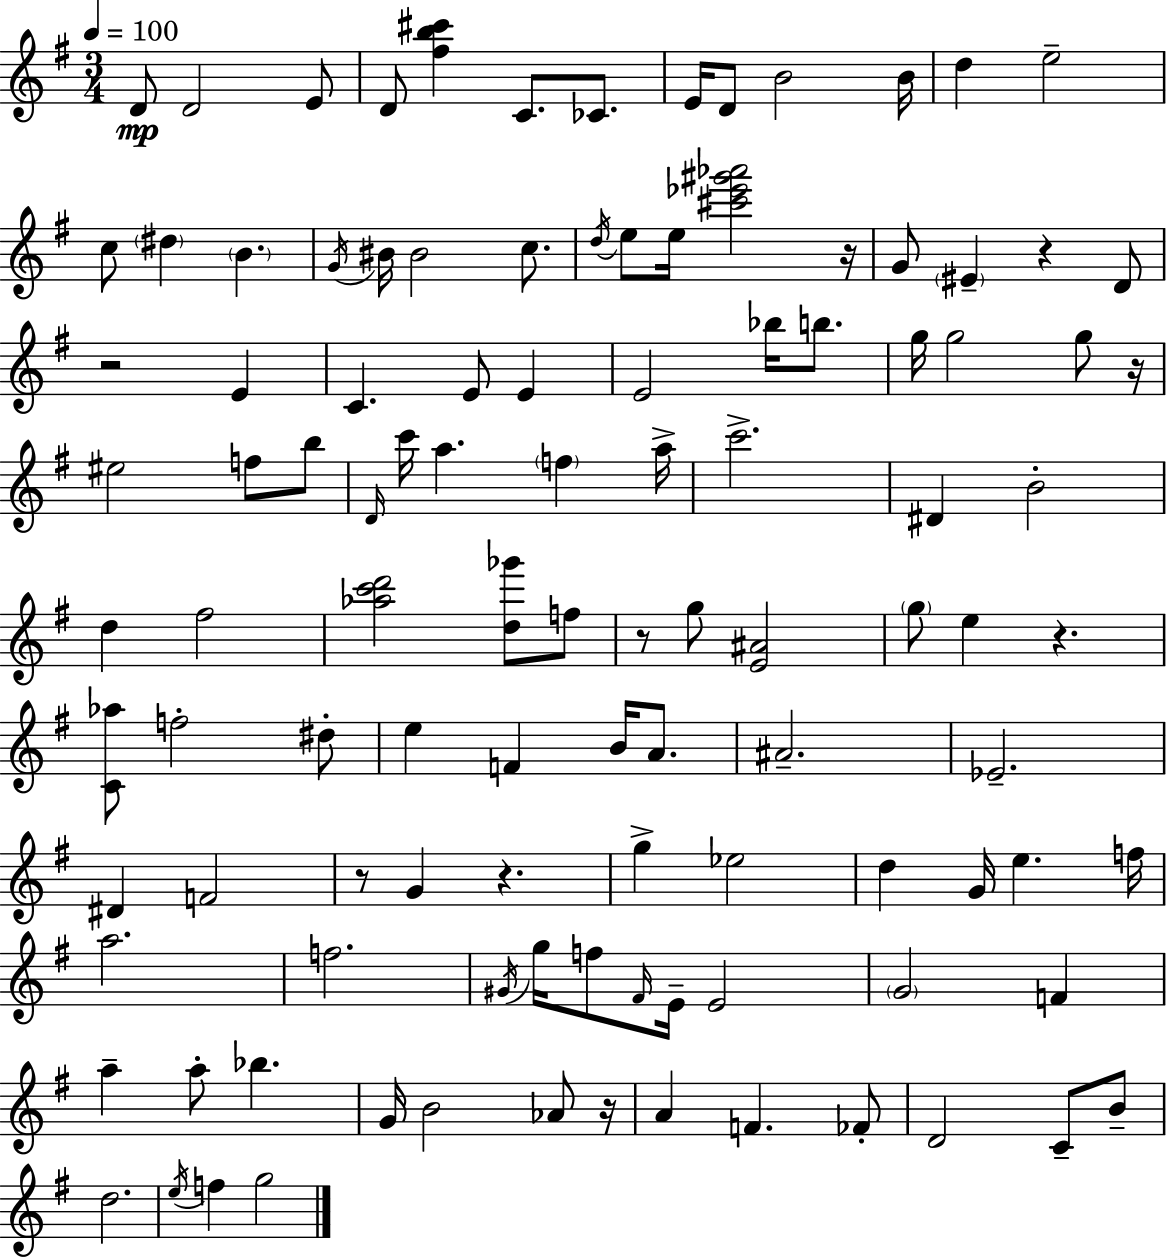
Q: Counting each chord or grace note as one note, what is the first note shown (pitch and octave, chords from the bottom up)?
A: D4